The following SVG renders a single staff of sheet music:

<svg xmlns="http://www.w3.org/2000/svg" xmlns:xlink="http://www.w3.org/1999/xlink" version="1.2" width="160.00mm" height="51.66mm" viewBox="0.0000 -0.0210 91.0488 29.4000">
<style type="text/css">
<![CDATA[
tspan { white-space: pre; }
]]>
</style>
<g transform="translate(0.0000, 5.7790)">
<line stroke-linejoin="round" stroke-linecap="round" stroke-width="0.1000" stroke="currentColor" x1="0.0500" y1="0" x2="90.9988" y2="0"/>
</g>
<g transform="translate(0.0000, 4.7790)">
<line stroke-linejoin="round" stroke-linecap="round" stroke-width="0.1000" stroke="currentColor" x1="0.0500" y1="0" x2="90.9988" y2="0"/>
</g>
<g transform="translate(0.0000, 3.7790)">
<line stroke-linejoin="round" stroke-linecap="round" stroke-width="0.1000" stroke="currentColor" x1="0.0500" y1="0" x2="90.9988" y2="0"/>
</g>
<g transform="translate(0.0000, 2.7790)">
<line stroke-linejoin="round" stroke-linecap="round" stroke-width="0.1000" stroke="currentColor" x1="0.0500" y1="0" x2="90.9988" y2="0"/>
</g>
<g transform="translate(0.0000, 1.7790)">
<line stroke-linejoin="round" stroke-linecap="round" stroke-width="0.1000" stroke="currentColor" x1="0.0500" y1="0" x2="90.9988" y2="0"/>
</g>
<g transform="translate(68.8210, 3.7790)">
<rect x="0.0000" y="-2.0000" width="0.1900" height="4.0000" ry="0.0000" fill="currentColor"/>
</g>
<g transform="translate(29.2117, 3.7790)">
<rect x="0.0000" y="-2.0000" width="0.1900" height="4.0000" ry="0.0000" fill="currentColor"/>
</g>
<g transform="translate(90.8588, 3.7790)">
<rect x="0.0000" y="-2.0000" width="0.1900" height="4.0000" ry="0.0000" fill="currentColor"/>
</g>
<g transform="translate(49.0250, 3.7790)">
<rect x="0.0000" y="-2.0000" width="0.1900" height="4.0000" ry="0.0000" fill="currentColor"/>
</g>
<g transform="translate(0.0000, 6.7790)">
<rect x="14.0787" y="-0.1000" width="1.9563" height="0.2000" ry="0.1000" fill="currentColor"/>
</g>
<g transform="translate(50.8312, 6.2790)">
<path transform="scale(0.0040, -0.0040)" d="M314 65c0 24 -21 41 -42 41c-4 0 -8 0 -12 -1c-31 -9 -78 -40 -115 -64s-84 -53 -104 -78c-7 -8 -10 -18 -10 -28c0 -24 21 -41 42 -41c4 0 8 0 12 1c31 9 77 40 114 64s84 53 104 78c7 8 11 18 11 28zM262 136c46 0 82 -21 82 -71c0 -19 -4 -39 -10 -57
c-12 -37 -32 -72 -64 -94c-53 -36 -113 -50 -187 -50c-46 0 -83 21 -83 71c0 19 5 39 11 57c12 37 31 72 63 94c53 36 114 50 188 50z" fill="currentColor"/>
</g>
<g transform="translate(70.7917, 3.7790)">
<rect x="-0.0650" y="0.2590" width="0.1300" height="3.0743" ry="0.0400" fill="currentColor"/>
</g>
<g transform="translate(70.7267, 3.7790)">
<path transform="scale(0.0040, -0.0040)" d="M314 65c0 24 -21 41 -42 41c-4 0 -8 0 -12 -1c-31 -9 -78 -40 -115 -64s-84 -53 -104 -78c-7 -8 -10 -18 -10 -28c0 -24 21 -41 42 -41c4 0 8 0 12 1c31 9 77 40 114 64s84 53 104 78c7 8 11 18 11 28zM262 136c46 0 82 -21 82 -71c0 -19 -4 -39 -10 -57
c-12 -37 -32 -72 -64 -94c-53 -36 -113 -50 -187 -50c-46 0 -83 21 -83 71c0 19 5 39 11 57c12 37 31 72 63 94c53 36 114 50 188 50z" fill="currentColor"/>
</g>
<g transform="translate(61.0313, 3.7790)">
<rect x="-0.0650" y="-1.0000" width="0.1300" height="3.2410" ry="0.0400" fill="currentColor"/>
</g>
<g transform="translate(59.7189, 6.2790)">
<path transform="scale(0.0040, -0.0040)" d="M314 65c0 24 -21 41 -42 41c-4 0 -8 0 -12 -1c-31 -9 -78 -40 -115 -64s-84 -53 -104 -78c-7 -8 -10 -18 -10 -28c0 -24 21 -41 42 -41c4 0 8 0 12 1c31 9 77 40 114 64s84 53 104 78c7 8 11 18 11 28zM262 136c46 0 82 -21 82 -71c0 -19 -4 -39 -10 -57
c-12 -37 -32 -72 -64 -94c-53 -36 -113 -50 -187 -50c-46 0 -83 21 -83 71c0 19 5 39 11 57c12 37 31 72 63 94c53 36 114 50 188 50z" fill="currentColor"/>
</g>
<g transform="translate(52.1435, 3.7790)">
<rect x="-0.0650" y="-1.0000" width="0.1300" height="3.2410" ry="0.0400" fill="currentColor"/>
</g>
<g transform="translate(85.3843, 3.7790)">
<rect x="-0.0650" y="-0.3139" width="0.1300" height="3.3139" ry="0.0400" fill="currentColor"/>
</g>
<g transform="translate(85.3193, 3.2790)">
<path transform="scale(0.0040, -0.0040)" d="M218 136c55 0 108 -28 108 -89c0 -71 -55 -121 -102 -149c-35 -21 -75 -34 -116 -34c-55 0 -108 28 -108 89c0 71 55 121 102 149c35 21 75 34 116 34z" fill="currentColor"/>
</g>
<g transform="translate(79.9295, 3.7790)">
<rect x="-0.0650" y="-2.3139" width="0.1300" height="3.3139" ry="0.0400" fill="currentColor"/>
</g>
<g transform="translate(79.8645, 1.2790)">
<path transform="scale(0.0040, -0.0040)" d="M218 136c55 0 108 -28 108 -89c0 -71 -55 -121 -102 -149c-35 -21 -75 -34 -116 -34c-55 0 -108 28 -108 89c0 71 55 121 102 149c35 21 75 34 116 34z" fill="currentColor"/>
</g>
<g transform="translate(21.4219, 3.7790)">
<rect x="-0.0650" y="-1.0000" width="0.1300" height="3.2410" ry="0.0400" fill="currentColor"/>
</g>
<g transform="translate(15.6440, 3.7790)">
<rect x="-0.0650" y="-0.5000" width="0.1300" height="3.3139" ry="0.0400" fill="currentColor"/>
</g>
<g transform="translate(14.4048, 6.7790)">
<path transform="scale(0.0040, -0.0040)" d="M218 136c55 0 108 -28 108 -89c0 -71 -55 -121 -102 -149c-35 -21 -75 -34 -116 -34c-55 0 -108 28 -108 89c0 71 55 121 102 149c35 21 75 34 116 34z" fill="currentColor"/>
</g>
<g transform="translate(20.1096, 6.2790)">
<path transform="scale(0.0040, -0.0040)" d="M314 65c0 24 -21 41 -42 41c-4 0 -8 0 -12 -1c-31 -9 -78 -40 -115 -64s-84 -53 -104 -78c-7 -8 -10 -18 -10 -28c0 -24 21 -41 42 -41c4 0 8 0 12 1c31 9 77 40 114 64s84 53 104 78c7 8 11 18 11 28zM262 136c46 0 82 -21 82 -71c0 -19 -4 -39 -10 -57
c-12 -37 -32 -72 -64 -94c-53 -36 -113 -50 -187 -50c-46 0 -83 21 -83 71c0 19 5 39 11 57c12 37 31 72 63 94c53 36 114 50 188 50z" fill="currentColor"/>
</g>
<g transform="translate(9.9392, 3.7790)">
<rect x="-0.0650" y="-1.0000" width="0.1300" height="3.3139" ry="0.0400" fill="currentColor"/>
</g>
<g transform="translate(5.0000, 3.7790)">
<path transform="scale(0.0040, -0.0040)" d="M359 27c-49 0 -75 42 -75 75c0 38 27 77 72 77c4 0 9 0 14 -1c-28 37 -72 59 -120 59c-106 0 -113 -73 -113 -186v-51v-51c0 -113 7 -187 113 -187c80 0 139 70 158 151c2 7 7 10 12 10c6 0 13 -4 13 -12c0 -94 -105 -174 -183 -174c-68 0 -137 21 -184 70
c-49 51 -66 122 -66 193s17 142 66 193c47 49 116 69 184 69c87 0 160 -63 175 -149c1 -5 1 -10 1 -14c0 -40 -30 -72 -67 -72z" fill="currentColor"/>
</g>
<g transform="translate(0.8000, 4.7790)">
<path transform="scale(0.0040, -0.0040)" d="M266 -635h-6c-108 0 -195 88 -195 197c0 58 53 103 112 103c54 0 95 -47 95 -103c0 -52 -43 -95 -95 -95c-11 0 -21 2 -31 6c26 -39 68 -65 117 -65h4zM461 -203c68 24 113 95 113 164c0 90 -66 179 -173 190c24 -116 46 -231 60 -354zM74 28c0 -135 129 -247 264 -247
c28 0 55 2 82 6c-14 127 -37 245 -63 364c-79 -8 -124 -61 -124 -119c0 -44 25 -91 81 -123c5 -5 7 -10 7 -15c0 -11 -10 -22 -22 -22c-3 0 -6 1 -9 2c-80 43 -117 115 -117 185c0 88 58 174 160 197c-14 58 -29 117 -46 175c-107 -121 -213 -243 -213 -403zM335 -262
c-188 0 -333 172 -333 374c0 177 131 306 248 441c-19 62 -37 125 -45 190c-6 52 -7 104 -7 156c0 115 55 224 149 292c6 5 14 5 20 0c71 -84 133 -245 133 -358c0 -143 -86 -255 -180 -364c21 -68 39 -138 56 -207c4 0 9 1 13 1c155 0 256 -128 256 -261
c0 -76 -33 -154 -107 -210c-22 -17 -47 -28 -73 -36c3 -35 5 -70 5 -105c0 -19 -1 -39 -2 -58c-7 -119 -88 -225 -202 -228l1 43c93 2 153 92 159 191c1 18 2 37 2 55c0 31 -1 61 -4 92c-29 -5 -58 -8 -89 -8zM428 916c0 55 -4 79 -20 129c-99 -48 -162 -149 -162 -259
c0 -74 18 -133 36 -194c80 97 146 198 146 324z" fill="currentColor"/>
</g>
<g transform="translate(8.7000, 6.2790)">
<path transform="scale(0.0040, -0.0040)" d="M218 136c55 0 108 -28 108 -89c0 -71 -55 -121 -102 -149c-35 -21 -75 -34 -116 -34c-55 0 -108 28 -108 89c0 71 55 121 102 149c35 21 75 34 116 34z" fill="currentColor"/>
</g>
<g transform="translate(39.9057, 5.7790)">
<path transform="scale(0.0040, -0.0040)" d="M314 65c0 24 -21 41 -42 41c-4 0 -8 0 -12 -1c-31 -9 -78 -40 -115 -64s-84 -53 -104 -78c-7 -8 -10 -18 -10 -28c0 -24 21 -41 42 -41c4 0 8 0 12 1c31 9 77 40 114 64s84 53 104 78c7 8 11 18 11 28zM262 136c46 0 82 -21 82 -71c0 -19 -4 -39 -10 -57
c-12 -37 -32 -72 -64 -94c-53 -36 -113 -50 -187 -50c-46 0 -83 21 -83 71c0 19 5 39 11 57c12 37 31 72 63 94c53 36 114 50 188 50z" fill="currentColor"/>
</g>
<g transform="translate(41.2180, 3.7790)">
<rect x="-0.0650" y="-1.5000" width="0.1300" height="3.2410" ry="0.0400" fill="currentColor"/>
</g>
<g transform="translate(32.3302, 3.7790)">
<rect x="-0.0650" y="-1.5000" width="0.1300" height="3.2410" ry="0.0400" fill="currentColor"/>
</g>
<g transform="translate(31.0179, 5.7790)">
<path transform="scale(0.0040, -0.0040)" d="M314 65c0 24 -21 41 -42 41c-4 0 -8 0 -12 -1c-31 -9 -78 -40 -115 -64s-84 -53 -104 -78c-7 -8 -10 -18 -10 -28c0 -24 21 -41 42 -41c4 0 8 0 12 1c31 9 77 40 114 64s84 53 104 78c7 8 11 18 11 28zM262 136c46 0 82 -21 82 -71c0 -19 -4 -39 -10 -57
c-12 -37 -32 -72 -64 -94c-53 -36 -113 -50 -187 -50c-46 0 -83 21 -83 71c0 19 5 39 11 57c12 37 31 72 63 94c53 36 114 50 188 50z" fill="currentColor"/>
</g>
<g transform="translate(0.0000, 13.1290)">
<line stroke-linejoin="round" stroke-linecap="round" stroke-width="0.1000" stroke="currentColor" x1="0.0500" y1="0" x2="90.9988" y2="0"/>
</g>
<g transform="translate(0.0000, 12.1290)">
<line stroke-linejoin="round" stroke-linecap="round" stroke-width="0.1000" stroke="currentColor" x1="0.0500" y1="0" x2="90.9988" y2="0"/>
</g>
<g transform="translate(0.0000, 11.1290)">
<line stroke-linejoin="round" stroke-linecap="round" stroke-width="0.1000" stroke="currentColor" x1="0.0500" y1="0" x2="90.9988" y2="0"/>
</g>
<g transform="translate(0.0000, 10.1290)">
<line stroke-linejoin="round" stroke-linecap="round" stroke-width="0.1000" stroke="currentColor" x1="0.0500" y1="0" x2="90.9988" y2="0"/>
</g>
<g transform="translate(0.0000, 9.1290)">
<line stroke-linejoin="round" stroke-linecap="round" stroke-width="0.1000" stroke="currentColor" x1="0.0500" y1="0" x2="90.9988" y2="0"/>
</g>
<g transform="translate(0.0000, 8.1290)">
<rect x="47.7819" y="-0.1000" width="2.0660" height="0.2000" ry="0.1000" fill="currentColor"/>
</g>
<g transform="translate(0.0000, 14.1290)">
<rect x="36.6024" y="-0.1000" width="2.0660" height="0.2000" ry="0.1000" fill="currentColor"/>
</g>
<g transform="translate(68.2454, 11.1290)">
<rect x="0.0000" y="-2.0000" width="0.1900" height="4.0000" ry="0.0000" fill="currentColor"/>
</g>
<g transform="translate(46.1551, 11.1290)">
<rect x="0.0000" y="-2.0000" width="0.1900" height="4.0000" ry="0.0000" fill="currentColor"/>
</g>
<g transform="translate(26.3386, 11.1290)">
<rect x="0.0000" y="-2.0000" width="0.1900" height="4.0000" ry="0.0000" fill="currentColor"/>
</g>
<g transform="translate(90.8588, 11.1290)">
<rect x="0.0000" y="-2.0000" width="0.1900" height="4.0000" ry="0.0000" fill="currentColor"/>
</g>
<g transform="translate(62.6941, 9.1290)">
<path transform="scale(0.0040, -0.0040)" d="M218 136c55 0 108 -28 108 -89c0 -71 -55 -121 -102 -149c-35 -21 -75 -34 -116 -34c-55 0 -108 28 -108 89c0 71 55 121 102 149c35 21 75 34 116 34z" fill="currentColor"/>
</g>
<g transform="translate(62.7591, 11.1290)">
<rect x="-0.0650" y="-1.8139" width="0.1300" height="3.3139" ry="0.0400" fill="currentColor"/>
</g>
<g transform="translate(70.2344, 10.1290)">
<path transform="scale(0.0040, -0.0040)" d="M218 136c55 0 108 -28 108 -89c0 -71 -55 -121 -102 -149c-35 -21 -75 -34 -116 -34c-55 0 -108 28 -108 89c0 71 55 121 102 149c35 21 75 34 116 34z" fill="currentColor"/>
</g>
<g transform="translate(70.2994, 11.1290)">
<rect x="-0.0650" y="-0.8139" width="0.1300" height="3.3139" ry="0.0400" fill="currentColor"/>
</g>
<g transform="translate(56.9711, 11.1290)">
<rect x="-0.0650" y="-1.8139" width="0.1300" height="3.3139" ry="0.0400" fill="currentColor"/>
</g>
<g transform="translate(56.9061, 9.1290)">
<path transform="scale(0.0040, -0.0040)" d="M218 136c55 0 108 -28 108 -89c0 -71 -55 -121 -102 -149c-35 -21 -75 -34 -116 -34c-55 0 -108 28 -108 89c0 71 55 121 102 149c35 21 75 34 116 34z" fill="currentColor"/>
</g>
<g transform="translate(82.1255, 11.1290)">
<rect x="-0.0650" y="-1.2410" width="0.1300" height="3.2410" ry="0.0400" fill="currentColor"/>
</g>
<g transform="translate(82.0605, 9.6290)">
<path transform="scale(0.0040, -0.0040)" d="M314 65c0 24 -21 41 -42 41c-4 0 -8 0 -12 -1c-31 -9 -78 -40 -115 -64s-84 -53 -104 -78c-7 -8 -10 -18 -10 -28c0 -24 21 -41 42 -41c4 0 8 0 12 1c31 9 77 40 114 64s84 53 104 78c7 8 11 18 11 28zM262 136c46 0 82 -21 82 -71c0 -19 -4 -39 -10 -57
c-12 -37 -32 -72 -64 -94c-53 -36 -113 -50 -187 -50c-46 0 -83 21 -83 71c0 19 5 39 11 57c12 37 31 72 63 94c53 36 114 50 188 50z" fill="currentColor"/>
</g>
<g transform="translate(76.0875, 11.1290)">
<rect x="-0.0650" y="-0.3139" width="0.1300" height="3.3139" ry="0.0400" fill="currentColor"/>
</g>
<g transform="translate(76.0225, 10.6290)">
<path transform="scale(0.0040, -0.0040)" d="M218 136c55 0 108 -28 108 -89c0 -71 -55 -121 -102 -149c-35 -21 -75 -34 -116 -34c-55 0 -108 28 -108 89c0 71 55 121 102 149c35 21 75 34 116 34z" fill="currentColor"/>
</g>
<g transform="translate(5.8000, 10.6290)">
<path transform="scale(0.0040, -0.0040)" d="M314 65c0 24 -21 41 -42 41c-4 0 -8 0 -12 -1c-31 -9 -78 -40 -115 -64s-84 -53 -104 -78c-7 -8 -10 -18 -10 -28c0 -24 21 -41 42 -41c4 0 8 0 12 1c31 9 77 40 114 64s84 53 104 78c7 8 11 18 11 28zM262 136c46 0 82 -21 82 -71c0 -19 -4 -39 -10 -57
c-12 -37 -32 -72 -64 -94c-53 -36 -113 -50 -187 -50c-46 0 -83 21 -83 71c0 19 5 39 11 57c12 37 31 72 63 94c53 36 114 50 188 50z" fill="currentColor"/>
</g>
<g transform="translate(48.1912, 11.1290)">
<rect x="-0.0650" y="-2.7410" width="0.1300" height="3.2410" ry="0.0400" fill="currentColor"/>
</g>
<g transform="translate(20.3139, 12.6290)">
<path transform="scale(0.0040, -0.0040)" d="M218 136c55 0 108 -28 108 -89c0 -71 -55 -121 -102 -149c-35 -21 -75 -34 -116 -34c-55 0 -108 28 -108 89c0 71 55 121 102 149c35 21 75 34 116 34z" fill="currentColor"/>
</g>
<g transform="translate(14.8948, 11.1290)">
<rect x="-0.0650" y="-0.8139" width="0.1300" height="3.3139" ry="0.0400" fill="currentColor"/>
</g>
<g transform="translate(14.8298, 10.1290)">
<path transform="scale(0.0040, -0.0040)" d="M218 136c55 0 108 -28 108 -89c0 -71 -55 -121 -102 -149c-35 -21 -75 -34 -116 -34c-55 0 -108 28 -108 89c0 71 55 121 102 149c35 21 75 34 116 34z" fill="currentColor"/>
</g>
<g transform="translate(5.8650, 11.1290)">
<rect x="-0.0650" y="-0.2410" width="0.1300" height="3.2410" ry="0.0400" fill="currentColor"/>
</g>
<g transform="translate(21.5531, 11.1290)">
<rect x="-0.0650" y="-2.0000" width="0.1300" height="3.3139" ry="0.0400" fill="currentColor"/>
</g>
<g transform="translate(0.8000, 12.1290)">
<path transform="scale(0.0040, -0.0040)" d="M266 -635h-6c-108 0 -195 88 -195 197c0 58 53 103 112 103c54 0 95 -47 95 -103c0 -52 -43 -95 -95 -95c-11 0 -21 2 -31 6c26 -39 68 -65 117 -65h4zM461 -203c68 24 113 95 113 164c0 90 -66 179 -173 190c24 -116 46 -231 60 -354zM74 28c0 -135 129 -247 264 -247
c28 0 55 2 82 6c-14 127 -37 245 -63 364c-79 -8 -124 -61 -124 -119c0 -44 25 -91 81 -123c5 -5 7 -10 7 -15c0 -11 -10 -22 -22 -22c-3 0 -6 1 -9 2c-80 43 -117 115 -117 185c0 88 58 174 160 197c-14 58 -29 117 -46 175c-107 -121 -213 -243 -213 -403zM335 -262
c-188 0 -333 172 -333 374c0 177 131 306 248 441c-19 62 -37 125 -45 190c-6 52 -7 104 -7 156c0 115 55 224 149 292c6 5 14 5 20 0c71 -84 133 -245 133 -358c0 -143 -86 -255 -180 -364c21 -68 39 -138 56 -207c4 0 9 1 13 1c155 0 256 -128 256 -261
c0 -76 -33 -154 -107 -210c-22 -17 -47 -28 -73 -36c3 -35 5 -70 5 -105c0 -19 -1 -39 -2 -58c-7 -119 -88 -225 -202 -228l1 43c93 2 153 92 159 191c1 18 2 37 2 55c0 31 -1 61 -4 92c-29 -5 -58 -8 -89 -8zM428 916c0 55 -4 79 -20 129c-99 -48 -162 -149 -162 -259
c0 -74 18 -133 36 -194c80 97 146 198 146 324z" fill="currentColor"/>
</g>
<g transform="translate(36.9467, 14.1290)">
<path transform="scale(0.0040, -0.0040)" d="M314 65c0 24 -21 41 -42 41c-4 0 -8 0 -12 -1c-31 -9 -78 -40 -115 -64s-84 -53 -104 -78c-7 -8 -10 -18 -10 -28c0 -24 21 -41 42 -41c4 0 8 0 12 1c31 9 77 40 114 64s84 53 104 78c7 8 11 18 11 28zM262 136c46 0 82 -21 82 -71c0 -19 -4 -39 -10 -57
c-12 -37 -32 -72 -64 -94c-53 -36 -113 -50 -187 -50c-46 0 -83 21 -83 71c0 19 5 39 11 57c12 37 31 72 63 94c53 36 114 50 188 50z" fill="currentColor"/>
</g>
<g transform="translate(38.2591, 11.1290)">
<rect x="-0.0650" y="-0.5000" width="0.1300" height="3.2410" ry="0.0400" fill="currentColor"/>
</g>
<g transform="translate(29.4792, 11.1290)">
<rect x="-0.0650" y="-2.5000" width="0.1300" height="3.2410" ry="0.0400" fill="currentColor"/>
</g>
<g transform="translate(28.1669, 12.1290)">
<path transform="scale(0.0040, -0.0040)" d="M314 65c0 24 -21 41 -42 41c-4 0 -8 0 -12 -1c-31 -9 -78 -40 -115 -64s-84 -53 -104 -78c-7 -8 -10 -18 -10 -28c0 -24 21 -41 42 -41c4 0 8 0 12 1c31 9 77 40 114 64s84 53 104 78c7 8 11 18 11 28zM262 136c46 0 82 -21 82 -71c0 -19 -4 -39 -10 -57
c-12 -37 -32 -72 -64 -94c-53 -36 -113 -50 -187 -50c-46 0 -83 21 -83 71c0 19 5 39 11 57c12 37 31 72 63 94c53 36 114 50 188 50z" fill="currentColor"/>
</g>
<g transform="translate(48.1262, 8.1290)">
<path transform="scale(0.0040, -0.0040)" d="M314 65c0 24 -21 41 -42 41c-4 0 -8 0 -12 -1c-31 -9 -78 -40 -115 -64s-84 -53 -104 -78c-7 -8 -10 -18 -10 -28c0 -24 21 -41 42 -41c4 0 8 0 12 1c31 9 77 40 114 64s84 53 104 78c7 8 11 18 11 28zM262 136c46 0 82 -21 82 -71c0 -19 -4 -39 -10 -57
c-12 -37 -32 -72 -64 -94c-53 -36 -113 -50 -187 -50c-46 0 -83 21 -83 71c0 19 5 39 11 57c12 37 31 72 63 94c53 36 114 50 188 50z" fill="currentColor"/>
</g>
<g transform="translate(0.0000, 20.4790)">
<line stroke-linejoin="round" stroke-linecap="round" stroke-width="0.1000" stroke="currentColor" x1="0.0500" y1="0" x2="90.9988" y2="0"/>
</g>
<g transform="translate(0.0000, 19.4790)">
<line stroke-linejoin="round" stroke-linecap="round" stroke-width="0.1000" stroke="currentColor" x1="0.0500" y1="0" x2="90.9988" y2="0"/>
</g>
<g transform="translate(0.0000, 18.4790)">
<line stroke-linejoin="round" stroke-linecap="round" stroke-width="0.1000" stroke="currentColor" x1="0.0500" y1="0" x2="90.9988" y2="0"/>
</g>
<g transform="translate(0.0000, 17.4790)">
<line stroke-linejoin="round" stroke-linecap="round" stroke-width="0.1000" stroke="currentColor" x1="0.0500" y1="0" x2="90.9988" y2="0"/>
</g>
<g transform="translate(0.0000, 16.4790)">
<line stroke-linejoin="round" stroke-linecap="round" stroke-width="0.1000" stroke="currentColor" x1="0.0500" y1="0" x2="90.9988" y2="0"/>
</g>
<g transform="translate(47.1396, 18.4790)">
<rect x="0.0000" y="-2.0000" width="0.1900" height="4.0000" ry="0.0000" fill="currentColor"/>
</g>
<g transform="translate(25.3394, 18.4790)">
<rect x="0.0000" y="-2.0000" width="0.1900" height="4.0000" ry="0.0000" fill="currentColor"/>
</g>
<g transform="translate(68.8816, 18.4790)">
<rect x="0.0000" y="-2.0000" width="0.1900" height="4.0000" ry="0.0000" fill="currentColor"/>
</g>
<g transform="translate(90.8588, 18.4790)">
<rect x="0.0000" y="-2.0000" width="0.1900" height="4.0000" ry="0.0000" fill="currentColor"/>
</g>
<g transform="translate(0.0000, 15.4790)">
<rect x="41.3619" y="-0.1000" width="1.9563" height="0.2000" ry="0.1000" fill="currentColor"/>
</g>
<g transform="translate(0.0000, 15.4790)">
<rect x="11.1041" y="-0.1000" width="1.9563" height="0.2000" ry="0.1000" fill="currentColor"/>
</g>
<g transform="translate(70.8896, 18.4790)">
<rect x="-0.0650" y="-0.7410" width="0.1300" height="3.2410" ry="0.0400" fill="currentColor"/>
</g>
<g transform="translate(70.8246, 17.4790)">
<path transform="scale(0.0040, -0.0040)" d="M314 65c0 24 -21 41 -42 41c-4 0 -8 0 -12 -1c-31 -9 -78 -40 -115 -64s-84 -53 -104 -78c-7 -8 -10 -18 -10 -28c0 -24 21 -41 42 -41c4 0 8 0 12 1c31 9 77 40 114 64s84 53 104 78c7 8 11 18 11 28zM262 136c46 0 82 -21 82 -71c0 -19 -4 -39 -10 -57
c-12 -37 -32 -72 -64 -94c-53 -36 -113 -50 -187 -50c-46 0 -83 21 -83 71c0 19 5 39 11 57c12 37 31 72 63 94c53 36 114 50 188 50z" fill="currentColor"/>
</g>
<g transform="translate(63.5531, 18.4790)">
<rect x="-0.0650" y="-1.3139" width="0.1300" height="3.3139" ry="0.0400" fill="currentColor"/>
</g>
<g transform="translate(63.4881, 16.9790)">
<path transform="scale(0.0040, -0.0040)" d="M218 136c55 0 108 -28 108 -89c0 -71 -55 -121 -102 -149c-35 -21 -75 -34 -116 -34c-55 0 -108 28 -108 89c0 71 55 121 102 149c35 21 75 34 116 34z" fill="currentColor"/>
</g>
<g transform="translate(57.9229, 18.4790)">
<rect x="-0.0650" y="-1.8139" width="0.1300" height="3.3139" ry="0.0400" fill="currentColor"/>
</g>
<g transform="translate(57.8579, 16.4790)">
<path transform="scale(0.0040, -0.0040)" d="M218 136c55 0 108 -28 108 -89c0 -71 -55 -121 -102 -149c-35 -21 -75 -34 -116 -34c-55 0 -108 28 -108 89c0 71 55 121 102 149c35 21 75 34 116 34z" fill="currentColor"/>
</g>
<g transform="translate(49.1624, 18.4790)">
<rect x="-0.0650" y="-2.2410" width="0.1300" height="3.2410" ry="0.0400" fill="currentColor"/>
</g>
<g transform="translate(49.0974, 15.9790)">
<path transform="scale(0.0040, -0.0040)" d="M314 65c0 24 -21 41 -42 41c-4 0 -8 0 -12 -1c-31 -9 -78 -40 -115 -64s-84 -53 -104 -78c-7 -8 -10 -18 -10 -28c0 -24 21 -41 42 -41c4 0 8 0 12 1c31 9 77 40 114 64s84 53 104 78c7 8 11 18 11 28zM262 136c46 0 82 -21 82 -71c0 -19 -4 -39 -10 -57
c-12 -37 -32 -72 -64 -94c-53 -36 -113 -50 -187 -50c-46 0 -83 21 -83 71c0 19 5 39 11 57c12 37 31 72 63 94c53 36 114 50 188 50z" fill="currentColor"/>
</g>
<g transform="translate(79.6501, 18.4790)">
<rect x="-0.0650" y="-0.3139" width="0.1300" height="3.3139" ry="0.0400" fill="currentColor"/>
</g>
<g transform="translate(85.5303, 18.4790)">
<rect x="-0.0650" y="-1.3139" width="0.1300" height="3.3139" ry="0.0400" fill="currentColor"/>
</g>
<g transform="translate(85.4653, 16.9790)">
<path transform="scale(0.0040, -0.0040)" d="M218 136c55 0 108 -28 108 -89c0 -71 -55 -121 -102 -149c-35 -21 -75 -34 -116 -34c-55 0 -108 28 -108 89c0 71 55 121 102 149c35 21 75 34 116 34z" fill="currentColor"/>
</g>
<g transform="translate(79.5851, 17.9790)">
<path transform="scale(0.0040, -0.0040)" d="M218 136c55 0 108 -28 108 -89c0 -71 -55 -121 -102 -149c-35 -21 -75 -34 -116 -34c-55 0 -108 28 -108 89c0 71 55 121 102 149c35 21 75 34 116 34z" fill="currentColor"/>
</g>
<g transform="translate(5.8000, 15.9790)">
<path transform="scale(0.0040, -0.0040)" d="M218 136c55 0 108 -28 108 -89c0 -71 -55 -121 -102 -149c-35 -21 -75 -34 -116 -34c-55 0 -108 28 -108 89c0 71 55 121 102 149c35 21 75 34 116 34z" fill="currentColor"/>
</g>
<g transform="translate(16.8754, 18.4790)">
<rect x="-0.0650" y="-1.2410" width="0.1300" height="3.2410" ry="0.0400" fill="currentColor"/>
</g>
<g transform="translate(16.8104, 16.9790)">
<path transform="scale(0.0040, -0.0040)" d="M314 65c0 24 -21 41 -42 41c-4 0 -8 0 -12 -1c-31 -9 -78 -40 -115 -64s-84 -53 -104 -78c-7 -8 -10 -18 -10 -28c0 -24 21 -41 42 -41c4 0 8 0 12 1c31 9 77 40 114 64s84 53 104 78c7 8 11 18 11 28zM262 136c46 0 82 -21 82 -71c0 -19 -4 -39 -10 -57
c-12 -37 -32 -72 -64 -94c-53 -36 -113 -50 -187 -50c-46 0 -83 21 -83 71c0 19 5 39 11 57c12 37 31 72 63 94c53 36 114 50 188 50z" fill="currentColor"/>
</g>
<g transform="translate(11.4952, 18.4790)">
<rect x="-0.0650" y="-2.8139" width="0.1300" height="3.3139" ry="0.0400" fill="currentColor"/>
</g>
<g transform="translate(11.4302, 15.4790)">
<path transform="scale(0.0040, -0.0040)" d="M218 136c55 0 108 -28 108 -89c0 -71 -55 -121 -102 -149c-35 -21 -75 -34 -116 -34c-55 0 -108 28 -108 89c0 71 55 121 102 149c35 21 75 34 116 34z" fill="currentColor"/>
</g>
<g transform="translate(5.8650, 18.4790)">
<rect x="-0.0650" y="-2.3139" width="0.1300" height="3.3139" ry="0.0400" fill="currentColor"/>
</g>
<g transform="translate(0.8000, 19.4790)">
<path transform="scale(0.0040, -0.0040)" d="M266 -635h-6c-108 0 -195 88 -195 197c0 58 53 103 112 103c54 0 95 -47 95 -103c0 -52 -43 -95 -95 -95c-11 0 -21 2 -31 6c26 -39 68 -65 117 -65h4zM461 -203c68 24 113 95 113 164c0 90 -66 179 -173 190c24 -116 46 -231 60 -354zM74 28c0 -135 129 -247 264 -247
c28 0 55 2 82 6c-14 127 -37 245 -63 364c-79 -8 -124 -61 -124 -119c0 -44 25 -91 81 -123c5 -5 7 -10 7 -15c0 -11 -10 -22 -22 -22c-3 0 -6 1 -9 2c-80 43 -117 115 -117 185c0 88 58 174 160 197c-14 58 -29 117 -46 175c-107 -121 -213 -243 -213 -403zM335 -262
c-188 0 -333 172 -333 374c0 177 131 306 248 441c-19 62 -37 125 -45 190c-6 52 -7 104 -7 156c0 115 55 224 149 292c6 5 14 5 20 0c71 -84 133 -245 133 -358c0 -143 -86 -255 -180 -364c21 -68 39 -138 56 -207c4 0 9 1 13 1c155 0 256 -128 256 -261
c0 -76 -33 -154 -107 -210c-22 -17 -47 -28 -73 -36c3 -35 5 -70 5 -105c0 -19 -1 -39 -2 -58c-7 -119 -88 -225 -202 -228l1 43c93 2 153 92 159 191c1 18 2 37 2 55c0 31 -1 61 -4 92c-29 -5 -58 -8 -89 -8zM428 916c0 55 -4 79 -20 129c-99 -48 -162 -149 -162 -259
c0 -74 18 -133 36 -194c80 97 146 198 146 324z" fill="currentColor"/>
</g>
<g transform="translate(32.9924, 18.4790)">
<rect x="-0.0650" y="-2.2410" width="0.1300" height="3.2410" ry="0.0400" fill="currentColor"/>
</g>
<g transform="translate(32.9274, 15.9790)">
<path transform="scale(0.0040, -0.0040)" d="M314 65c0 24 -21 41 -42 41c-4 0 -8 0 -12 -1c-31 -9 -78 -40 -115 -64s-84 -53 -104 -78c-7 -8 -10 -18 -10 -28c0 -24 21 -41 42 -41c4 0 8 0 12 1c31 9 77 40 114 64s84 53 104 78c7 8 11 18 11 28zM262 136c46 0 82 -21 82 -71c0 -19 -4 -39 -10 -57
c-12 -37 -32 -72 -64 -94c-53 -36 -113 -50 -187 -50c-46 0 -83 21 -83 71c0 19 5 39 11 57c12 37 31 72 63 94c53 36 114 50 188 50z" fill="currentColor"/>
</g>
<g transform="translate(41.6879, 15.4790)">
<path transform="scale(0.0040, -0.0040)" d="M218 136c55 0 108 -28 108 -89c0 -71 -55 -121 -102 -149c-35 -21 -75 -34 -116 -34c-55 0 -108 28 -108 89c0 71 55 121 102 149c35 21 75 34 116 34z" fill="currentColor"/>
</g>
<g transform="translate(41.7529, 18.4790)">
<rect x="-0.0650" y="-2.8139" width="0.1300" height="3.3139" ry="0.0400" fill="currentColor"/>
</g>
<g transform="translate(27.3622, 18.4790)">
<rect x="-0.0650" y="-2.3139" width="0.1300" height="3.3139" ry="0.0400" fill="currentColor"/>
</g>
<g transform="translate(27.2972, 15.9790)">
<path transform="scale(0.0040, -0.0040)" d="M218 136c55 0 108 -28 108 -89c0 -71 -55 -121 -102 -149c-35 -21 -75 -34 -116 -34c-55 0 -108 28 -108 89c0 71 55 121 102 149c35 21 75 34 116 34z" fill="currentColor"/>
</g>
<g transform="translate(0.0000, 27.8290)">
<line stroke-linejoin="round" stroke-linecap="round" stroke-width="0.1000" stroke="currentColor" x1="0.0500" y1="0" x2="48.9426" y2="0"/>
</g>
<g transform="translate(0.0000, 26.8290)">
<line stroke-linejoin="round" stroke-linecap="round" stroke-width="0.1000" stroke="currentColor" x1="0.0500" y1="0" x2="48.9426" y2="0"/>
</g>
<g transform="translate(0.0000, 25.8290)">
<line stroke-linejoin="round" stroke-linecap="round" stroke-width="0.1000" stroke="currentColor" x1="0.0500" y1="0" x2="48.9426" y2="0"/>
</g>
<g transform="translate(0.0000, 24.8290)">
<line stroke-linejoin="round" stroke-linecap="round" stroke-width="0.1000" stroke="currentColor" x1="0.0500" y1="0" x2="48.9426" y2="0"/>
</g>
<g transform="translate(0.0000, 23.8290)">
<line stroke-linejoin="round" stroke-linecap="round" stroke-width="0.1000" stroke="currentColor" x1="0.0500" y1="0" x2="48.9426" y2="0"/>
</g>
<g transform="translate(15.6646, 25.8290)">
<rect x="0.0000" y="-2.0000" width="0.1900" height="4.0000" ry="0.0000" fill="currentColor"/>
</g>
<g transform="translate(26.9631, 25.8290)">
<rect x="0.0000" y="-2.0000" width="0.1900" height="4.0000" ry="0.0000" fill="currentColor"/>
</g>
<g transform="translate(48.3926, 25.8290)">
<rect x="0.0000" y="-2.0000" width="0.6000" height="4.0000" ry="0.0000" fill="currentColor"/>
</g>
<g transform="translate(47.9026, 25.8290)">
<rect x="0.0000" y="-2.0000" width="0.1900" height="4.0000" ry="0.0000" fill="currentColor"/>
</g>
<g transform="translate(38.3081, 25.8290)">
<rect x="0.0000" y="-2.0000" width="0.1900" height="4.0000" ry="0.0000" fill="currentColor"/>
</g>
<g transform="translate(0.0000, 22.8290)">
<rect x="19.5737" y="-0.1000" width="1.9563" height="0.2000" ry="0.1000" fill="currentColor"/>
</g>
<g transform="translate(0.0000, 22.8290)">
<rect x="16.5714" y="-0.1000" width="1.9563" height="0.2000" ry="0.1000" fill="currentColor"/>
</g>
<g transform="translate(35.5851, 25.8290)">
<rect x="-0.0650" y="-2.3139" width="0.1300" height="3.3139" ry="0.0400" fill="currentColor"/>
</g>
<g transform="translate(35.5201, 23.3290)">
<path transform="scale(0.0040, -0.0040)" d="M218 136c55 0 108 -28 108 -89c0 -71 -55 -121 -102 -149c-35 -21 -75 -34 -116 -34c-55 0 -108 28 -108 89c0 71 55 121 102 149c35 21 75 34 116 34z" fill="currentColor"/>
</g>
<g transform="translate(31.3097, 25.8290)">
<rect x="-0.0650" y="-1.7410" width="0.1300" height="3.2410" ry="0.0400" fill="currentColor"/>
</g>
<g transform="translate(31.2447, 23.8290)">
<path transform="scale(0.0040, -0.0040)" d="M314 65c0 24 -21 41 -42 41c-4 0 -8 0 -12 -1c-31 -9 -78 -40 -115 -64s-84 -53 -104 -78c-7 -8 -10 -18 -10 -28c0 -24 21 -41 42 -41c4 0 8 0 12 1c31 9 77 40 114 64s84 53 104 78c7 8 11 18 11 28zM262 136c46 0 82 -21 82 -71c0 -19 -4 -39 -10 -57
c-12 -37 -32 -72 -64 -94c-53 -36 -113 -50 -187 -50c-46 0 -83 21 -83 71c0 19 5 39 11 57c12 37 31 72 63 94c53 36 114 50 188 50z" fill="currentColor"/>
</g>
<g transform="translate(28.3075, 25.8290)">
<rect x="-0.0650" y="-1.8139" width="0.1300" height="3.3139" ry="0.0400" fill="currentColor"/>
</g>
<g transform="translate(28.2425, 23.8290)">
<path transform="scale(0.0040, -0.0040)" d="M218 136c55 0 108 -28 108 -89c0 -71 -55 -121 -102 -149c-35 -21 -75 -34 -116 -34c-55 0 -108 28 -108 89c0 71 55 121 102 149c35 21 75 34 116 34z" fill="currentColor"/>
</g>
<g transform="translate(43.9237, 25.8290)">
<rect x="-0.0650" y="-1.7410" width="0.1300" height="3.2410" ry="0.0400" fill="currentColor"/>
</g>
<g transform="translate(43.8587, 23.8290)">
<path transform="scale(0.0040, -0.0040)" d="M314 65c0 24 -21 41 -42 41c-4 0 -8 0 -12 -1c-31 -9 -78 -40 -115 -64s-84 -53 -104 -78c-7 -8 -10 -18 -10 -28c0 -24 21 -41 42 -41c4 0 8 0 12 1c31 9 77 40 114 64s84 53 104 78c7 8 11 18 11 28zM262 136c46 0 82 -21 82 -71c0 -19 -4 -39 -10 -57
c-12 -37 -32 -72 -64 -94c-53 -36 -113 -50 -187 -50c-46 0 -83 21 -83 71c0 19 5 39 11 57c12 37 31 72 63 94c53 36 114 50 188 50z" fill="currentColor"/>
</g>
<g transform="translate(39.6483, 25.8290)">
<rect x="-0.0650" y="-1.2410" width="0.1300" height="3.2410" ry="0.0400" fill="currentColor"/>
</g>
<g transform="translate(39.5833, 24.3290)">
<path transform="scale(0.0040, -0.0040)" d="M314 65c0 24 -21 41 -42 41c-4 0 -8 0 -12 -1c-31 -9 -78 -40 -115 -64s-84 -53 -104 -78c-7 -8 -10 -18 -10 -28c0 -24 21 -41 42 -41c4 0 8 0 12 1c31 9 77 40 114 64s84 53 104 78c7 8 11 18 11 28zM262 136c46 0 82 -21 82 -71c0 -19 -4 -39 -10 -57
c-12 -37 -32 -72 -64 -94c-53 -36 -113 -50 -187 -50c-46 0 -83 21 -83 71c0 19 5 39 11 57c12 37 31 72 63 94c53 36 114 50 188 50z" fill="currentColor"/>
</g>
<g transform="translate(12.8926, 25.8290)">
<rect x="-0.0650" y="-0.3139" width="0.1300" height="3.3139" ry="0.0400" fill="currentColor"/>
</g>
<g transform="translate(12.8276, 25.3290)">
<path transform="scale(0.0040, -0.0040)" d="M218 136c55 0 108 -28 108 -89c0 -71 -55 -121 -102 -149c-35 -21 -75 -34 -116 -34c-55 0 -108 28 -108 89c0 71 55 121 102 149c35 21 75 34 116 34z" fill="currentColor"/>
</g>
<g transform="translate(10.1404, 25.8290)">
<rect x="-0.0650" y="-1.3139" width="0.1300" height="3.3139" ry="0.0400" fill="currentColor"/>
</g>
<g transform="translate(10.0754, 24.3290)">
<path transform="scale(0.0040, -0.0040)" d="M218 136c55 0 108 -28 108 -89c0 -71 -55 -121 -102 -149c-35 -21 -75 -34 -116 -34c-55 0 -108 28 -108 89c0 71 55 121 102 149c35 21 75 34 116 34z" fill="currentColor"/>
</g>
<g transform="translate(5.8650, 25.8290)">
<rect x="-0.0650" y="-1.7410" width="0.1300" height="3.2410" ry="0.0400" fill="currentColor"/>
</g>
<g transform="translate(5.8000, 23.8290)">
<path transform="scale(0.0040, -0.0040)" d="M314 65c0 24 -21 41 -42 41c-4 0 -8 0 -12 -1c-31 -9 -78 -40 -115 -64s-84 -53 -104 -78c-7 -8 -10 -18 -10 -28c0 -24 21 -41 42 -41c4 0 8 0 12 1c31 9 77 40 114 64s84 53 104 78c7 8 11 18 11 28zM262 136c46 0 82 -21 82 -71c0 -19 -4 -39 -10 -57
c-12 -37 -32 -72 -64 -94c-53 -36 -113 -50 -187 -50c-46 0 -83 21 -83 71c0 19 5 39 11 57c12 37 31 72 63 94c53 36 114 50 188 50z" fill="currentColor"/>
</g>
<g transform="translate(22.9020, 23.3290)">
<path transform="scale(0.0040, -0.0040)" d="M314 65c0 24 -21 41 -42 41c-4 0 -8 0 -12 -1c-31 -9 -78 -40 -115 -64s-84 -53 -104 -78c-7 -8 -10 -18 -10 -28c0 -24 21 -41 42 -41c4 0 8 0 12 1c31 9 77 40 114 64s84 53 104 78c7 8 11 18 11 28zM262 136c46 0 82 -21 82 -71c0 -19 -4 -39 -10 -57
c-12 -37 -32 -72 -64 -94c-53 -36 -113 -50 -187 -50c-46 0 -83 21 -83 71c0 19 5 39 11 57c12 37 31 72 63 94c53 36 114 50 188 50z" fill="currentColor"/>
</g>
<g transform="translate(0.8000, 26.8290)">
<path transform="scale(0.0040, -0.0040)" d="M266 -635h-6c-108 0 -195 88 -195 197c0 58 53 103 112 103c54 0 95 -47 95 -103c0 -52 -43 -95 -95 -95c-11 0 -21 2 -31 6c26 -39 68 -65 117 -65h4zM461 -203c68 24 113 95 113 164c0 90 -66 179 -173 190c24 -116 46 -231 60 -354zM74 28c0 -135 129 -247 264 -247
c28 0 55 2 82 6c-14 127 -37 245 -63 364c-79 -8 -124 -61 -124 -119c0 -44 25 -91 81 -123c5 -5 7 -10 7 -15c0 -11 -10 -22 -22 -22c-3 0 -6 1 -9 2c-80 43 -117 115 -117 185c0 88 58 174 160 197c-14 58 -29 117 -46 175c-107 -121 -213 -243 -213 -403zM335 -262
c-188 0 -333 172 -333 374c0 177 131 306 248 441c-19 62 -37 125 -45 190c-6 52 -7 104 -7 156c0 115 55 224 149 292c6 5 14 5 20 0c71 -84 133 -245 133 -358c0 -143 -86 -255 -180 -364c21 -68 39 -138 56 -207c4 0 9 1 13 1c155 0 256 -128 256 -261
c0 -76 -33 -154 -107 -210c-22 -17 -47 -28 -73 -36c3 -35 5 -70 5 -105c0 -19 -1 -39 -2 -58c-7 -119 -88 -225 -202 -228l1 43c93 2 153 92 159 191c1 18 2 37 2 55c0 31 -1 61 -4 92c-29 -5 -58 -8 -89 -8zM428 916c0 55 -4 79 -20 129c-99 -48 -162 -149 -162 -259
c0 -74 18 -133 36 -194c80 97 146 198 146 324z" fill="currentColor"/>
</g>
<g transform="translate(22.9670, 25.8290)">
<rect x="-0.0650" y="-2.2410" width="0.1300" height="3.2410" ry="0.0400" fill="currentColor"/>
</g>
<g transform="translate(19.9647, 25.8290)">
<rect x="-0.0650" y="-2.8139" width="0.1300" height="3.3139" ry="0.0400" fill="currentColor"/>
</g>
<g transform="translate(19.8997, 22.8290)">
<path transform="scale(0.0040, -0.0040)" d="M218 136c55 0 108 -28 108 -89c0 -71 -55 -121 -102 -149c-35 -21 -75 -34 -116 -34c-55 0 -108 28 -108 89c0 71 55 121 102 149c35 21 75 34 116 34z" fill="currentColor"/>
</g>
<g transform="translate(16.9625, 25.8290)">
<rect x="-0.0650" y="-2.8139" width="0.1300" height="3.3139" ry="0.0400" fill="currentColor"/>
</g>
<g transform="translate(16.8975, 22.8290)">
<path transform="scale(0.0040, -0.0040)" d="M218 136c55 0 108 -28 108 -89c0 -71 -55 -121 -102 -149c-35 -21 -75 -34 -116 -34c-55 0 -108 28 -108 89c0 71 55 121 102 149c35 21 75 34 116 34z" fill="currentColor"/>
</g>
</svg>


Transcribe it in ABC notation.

X:1
T:
M:C
L:1/8
K:C
D2 C2 D4 | E4 E4 | D4 D4 | B4 g2 c2 |
c4 d2 F2 | G4 C4 | a4 f2 f2 | d2 c2 e4 |
g2 a2 e4 | g2 g4 a2 | g4 f2 e2 | d4 c2 e2 |
f4 e2 c2 | a2 a2 g4 | f2 f4 g2 | e4 f4 |]